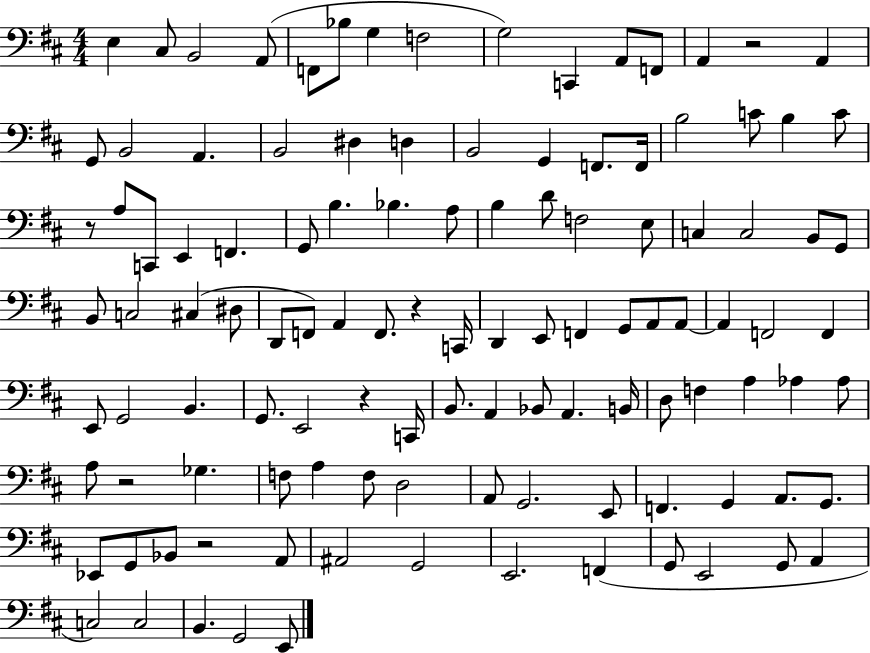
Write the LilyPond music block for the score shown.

{
  \clef bass
  \numericTimeSignature
  \time 4/4
  \key d \major
  e4 cis8 b,2 a,8( | f,8 bes8 g4 f2 | g2) c,4 a,8 f,8 | a,4 r2 a,4 | \break g,8 b,2 a,4. | b,2 dis4 d4 | b,2 g,4 f,8. f,16 | b2 c'8 b4 c'8 | \break r8 a8 c,8 e,4 f,4. | g,8 b4. bes4. a8 | b4 d'8 f2 e8 | c4 c2 b,8 g,8 | \break b,8 c2 cis4( dis8 | d,8 f,8) a,4 f,8. r4 c,16 | d,4 e,8 f,4 g,8 a,8 a,8~ | a,4 f,2 f,4 | \break e,8 g,2 b,4. | g,8. e,2 r4 c,16 | b,8. a,4 bes,8 a,4. b,16 | d8 f4 a4 aes4 aes8 | \break a8 r2 ges4. | f8 a4 f8 d2 | a,8 g,2. e,8 | f,4. g,4 a,8. g,8. | \break ees,8 g,8 bes,8 r2 a,8 | ais,2 g,2 | e,2. f,4( | g,8 e,2 g,8 a,4 | \break c2) c2 | b,4. g,2 e,8 | \bar "|."
}